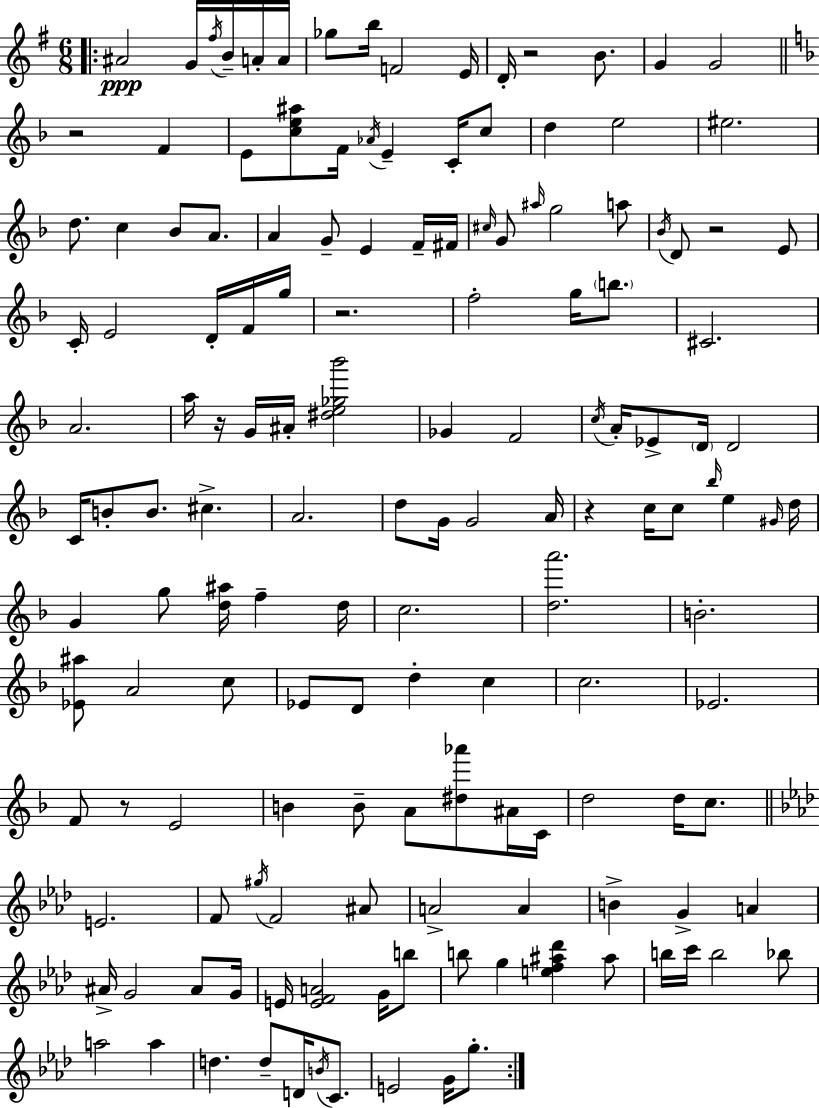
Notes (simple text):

A#4/h G4/s {F#5/s} B4/s A4/s A4/s Gb5/e B5/s F4/h E4/s D4/s R/h B4/e. G4/q G4/h R/h F4/q E4/e [C5,E5,A#5]/e F4/s {Ab4/s} E4/q C4/s C5/e D5/q E5/h E#5/h. D5/e. C5/q Bb4/e A4/e. A4/q G4/e E4/q F4/s F#4/s {C#5/s} G4/e {A#5/s} G5/h A5/e {Bb4/s} D4/e R/h E4/e C4/s E4/h D4/s F4/s G5/s R/h. F5/h G5/s B5/e. C#4/h. A4/h. A5/s R/s G4/s A#4/s [D#5,E5,Gb5,Bb6]/h Gb4/q F4/h {C5/s} A4/s Eb4/e D4/s D4/h C4/s B4/e B4/e. C#5/q. A4/h. D5/e G4/s G4/h A4/s R/q C5/s C5/e {Bb5/s} E5/q {G#4/s} D5/s G4/q G5/e [D5,A#5]/s F5/q D5/s C5/h. [D5,A6]/h. B4/h. [Eb4,A#5]/e A4/h C5/e Eb4/e D4/e D5/q C5/q C5/h. Eb4/h. F4/e R/e E4/h B4/q B4/e A4/e [D#5,Ab6]/e A#4/s C4/s D5/h D5/s C5/e. E4/h. F4/e {G#5/s} F4/h A#4/e A4/h A4/q B4/q G4/q A4/q A#4/s G4/h A#4/e G4/s E4/s [E4,F4,A4]/h G4/s B5/e B5/e G5/q [E5,F5,A#5,Db6]/q A#5/e B5/s C6/s B5/h Bb5/e A5/h A5/q D5/q. D5/e D4/s {B4/s} C4/e. E4/h G4/s G5/e.